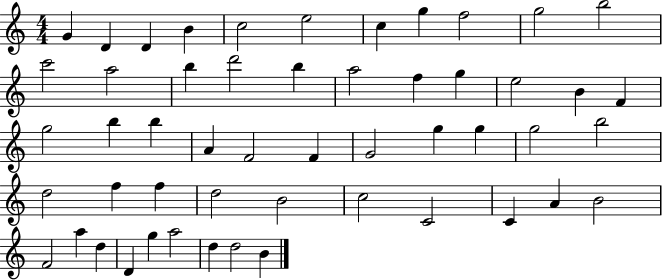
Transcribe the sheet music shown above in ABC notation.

X:1
T:
M:4/4
L:1/8
K:C
G2 D2 D2 B2 | c4 e4 | c2 g2 f4 | g4 b4 |
c'4 a4 | b2 d'4 b2 | a4 f2 g2 | e4 B2 F2 |
g4 b2 b2 | A2 F4 F2 | G4 g2 g2 | g4 b4 |
d4 f2 f2 | d4 B4 | c4 C4 | C2 A2 B4 |
F4 a2 d2 | D2 g2 a4 | d2 d4 B2 |]